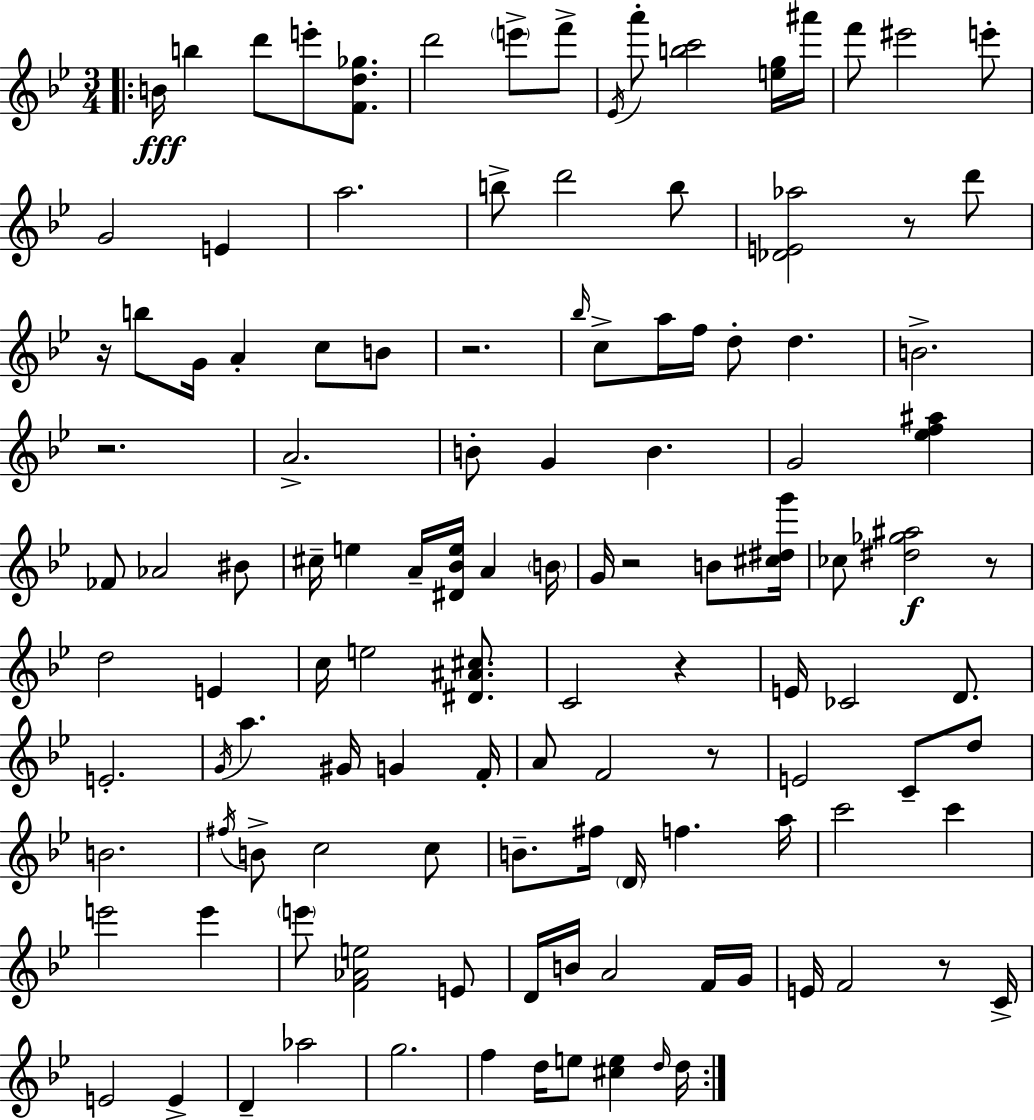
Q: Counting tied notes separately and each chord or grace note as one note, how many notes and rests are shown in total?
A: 121